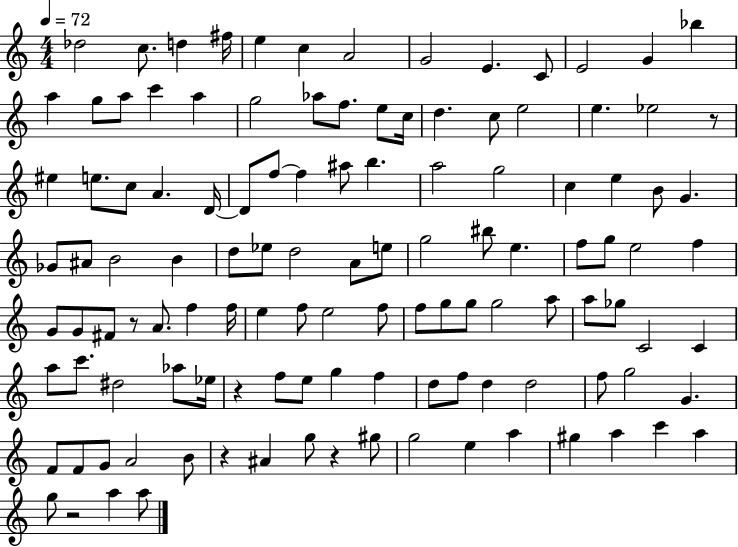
X:1
T:
M:4/4
L:1/8
Q:1/4=72
K:C
_d4 c3/2 =d2 ^f/2 | e2 c2 A4 | G4 E3 C | E4 G2 _b2 |
a2 g a c'2 a2 | g4 _a f3/2 e c/2 | d3 c e4 | e3 _e4 z |
^e2 =e3/2 c A3 D/2- | D f- f2 ^a b3 | a4 g4 | c2 e2 B G3 |
_G ^A B4 B2 | d _e d4 A =e | g4 ^b e3 | f g e4 f2 |
G G ^F z A3/2 =f2 =f/2 | e2 f e4 f | f g g g4 a | a _g C4 C2 |
a c'3/2 ^d4 _a _e/2 | z2 f e g2 f2 | d f d2 d4 | f g4 G3 |
F F G A4 B | z2 ^A2 g z2 ^g | g4 e2 a2 | ^g2 a2 c'2 a2 |
g z4 a2 a |]